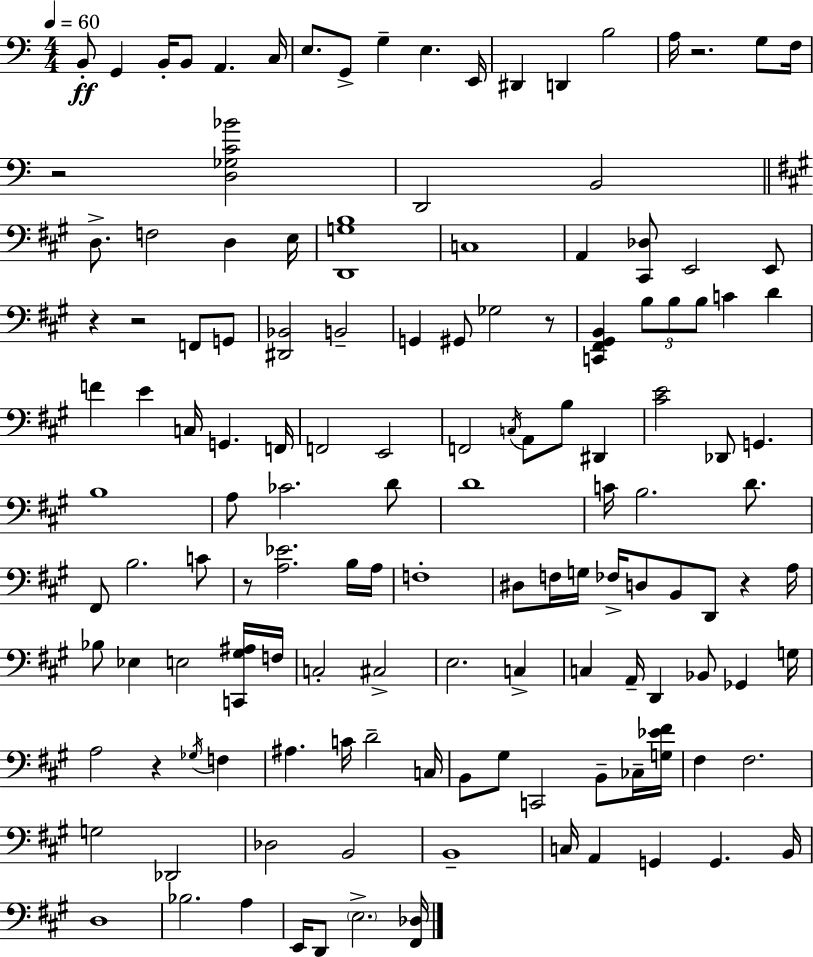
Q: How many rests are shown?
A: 8